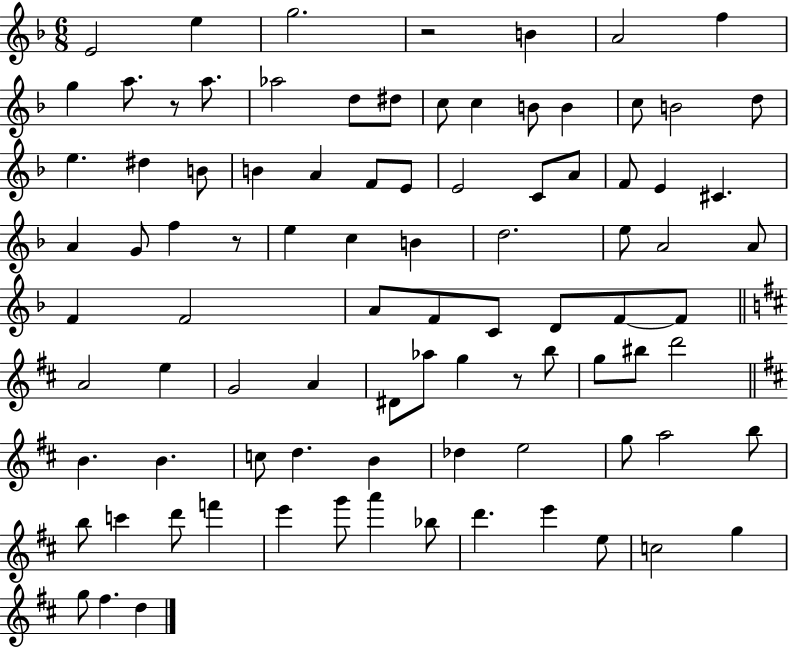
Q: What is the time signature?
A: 6/8